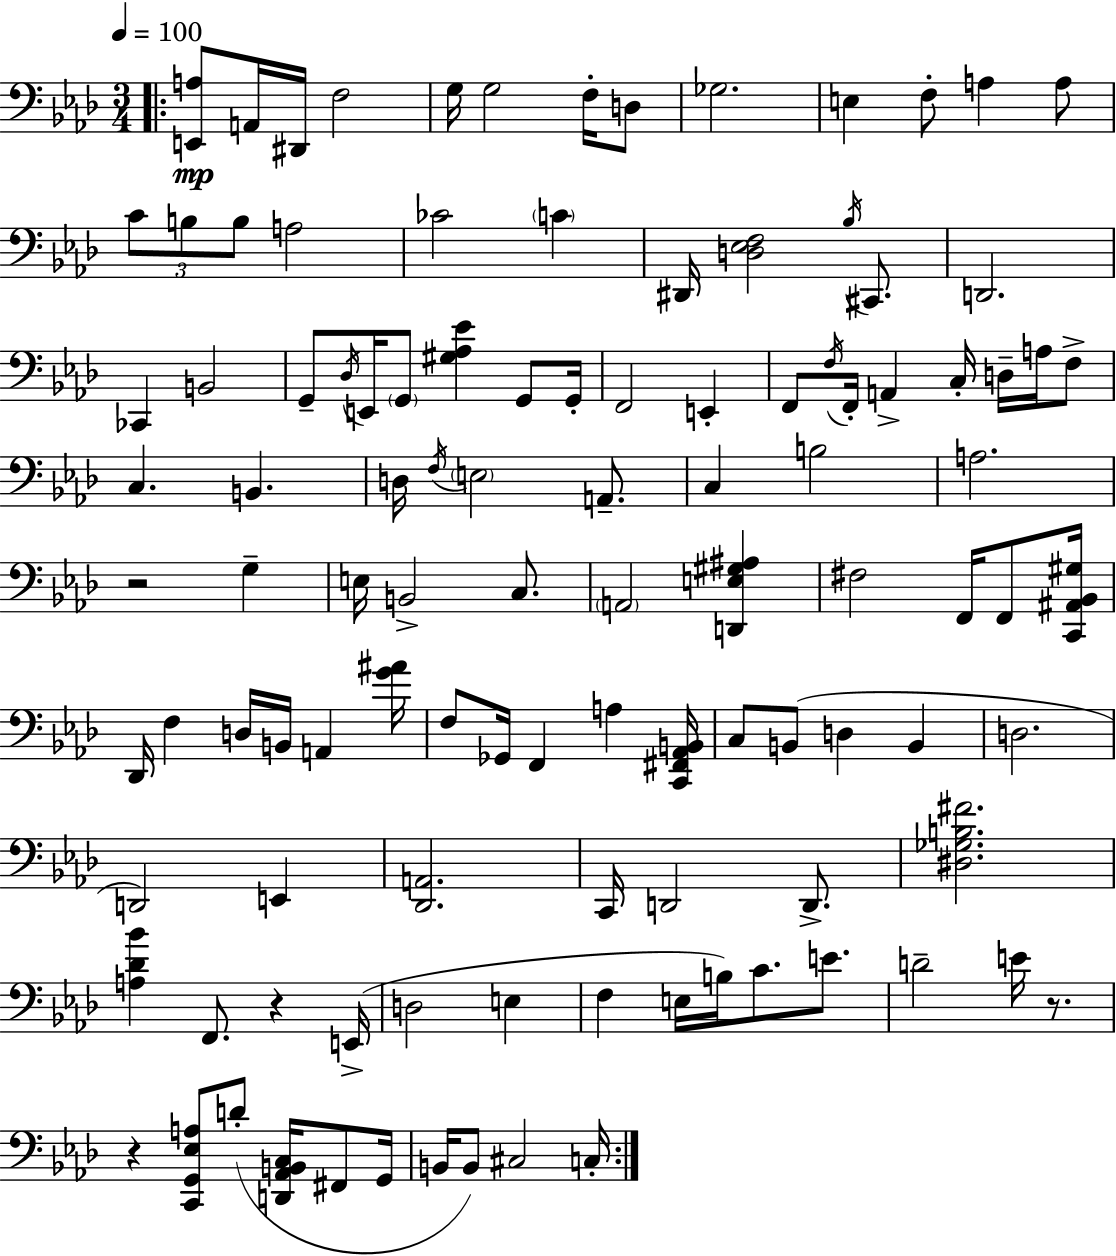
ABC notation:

X:1
T:
M:3/4
L:1/8
Q:1/4=100
K:Fm clef=bass
|: !mp![=E,,=A,] =A,,/2 ^D,,/2 F,4 | G,/2 G,4 .F,/2 =D, | _G,6 | =E,2 .F, =A,2 =A, |
(3C =B, =B, =A,4 | _C4 =C2 | ^D,,/2 [=D,E,F,]4 {/B,/2} ^C,,3/2 | =D,,6 |
_C,,2 =B,,4 | !tenuto!G,, {/D,/2} =E,,/2 G,, [^G,A,_E]2 =G,, .=G,,/2 | F,,4 .=E,,2 | F,, {/F,/2} .F,,/2 !accent!=A,,2 .C,/2 !tenuto!=D,/2 =A,/2 !accent!F, |
C,3 =B,,3 | =D,/2 {/F,/2} =E,4 !tenuto!=A,,3/2 | C,2 =B,4 | =A,6 |
z4 !tenuto!G,2 | =E,/2 !accent!=B,,4 C,3/2 | =A,,4 [=D,,=E,^G,^A,]2 | ^F,4 =F,,/2 =F,, [C,,^A,,B,,^G,]/2 |
D,,/2 F,2 =D,/2 =B,,/2 =A,,2 [G^A]/2 | F, _G,,/2 F,,2 =A,2 [C,,^F,,_A,,=B,,]/2 | C, (=B,, =D,2 =B,,2 | =D,6 |
=D,,4) =E,,2 | [D,,=A,,]6 | C,,/2 =D,,4 !accent!=D,,3/2 | [^D,_G,=B,^F]6 |
[=A,DB]2 F,,3/2 z2 (!accent!=E,,/2 | =D,4 =E,2 | F,2 =E,/2 =B,/2) C3/2 =E3/2 | !tenuto!=D4 =E/2 z3/2 |
z2 [C,,G,,E,=A,] (.=D [=D,,_A,,=B,,C,]/2 ^F,, G,,/2 | =B,,/2 =B,,) ^C,4 .=C,/2 :|